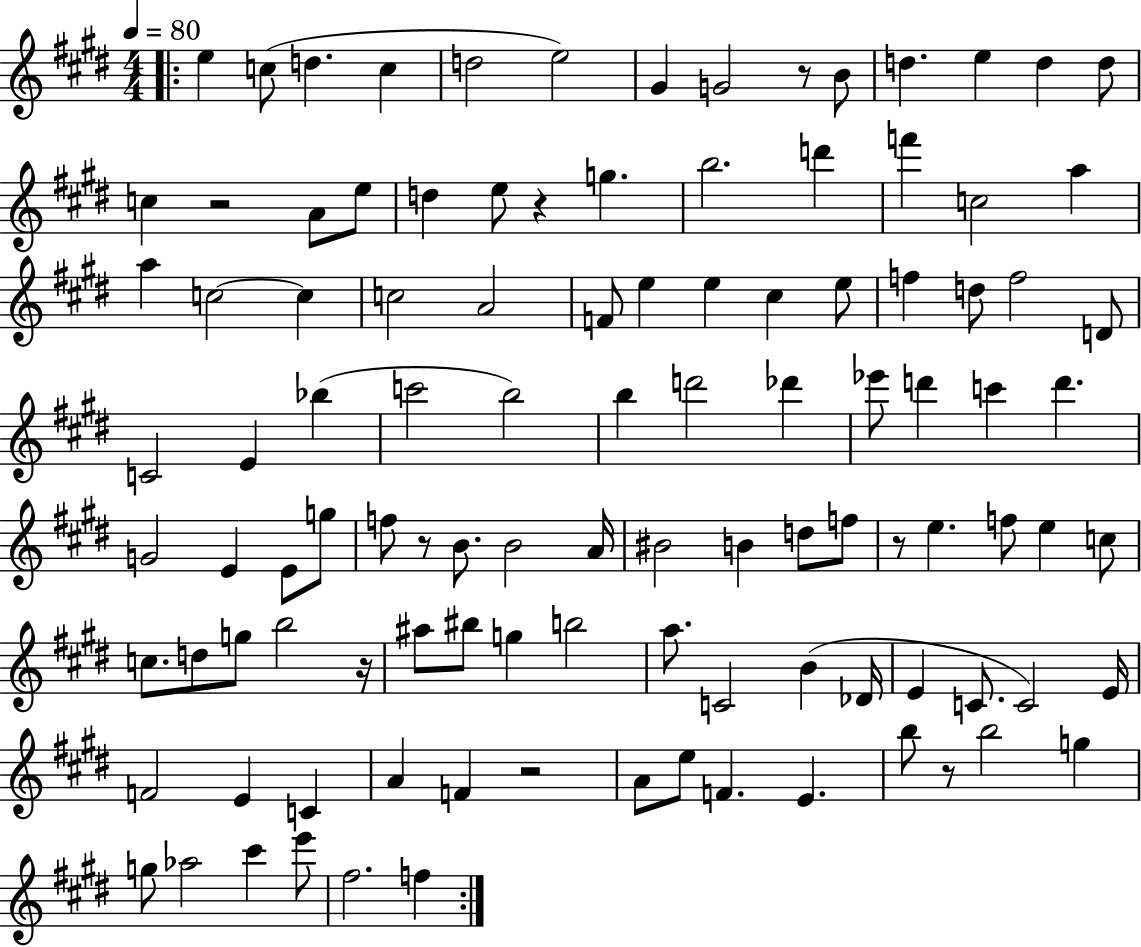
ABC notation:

X:1
T:
M:4/4
L:1/8
Q:1/4=80
K:E
|: e2 (=c =d3 =c2 | =d4 e4) | G2 =G4 z B | =d3 e2 =d2 =d |
=c2 z4 A e | =d2 e z2 =g3 | b6 =d'2 | =f'2 =c4 a2 |
a2 =c4- =c2 | =c4 A4 | =F e2 e2 c2 e | =f2 =d =f4 =D |
=C4 E2 (_b2 | =c'4 b4) | b2 =d'4 _d'2 | _e' =d'2 =c'2 =d'3 |
=G4 E2 E =g | =f z B3/2 B4 A/2 | ^B4 =B2 =d =f | z e3 =f e2 =c |
=c3/2 =d =g b4 z/2 | ^a ^b =g2 =b4 | a3/2 =C4 (B2 _D/2 | E2 =C3/2 =C4) E/2 |
=F4 E2 =C2 | A2 =F2 z4 | A e =F3 E3 | b z b4 =g2 |
=g _a4 c'2 e' | f6 =f2 :|